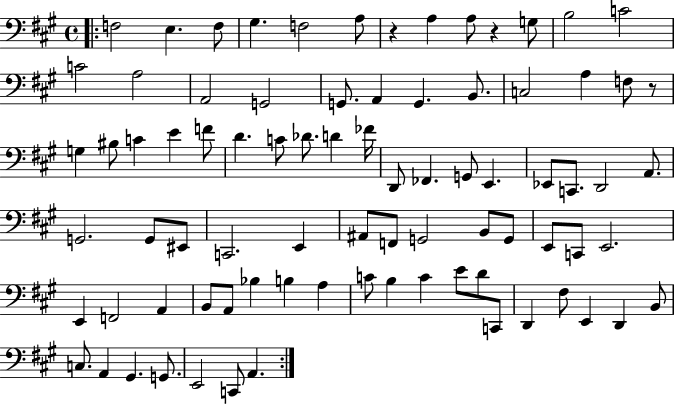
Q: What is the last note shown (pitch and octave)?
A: A2